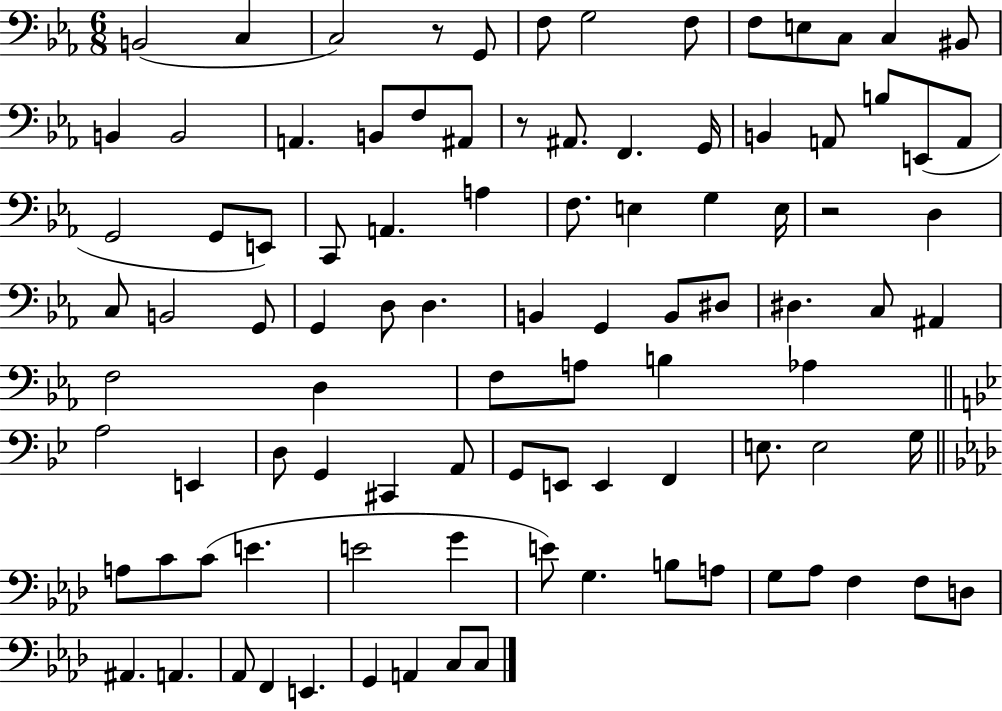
{
  \clef bass
  \numericTimeSignature
  \time 6/8
  \key ees \major
  b,2( c4 | c2) r8 g,8 | f8 g2 f8 | f8 e8 c8 c4 bis,8 | \break b,4 b,2 | a,4. b,8 f8 ais,8 | r8 ais,8. f,4. g,16 | b,4 a,8 b8 e,8( a,8 | \break g,2 g,8 e,8) | c,8 a,4. a4 | f8. e4 g4 e16 | r2 d4 | \break c8 b,2 g,8 | g,4 d8 d4. | b,4 g,4 b,8 dis8 | dis4. c8 ais,4 | \break f2 d4 | f8 a8 b4 aes4 | \bar "||" \break \key bes \major a2 e,4 | d8 g,4 cis,4 a,8 | g,8 e,8 e,4 f,4 | e8. e2 g16 | \break \bar "||" \break \key aes \major a8 c'8 c'8( e'4. | e'2 g'4 | e'8) g4. b8 a8 | g8 aes8 f4 f8 d8 | \break ais,4. a,4. | aes,8 f,4 e,4. | g,4 a,4 c8 c8 | \bar "|."
}